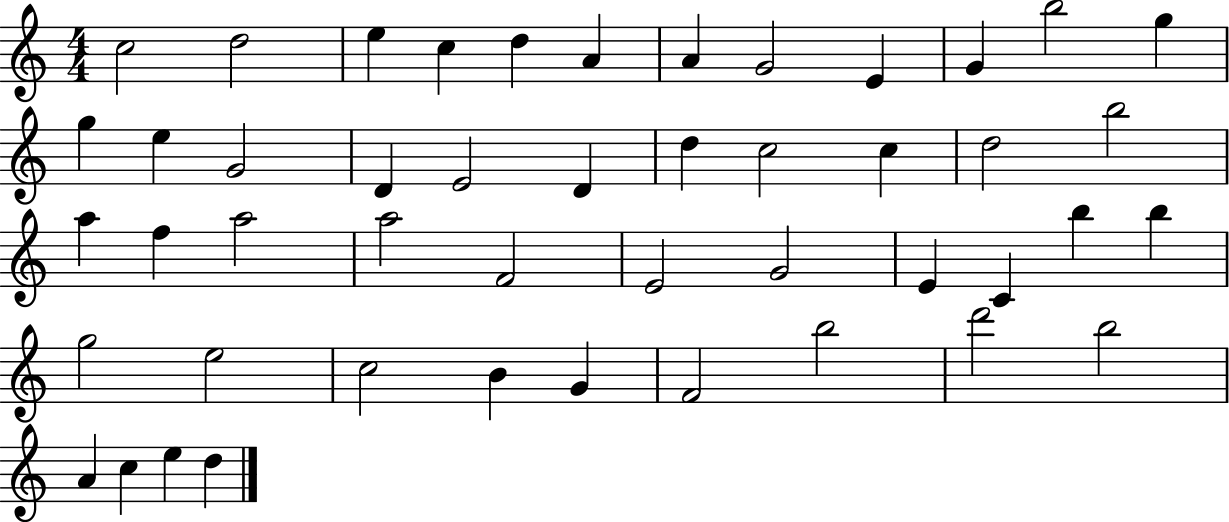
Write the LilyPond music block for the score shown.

{
  \clef treble
  \numericTimeSignature
  \time 4/4
  \key c \major
  c''2 d''2 | e''4 c''4 d''4 a'4 | a'4 g'2 e'4 | g'4 b''2 g''4 | \break g''4 e''4 g'2 | d'4 e'2 d'4 | d''4 c''2 c''4 | d''2 b''2 | \break a''4 f''4 a''2 | a''2 f'2 | e'2 g'2 | e'4 c'4 b''4 b''4 | \break g''2 e''2 | c''2 b'4 g'4 | f'2 b''2 | d'''2 b''2 | \break a'4 c''4 e''4 d''4 | \bar "|."
}